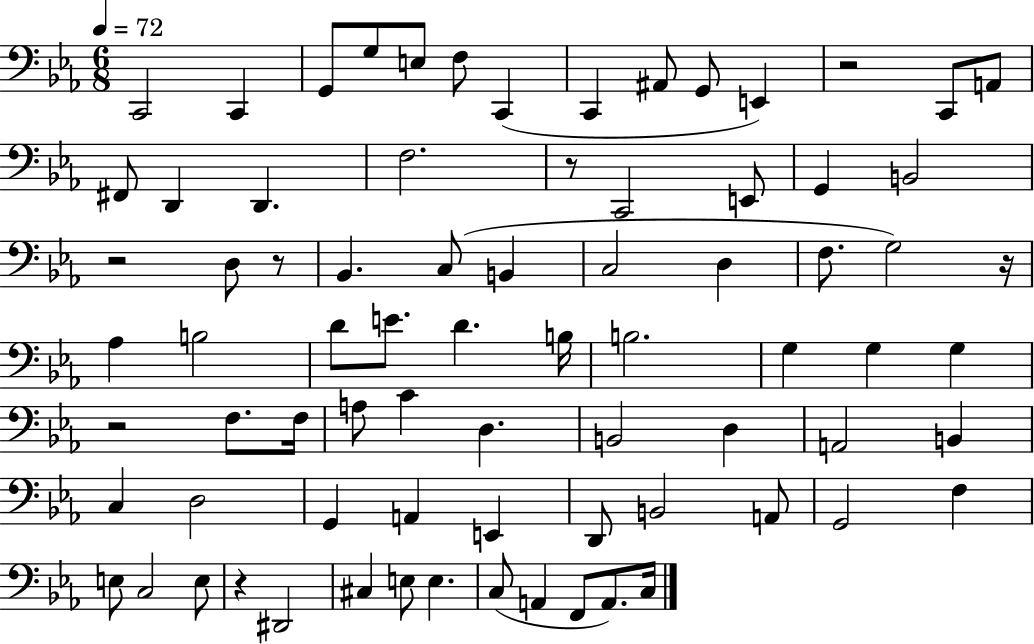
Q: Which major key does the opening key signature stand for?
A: Eb major